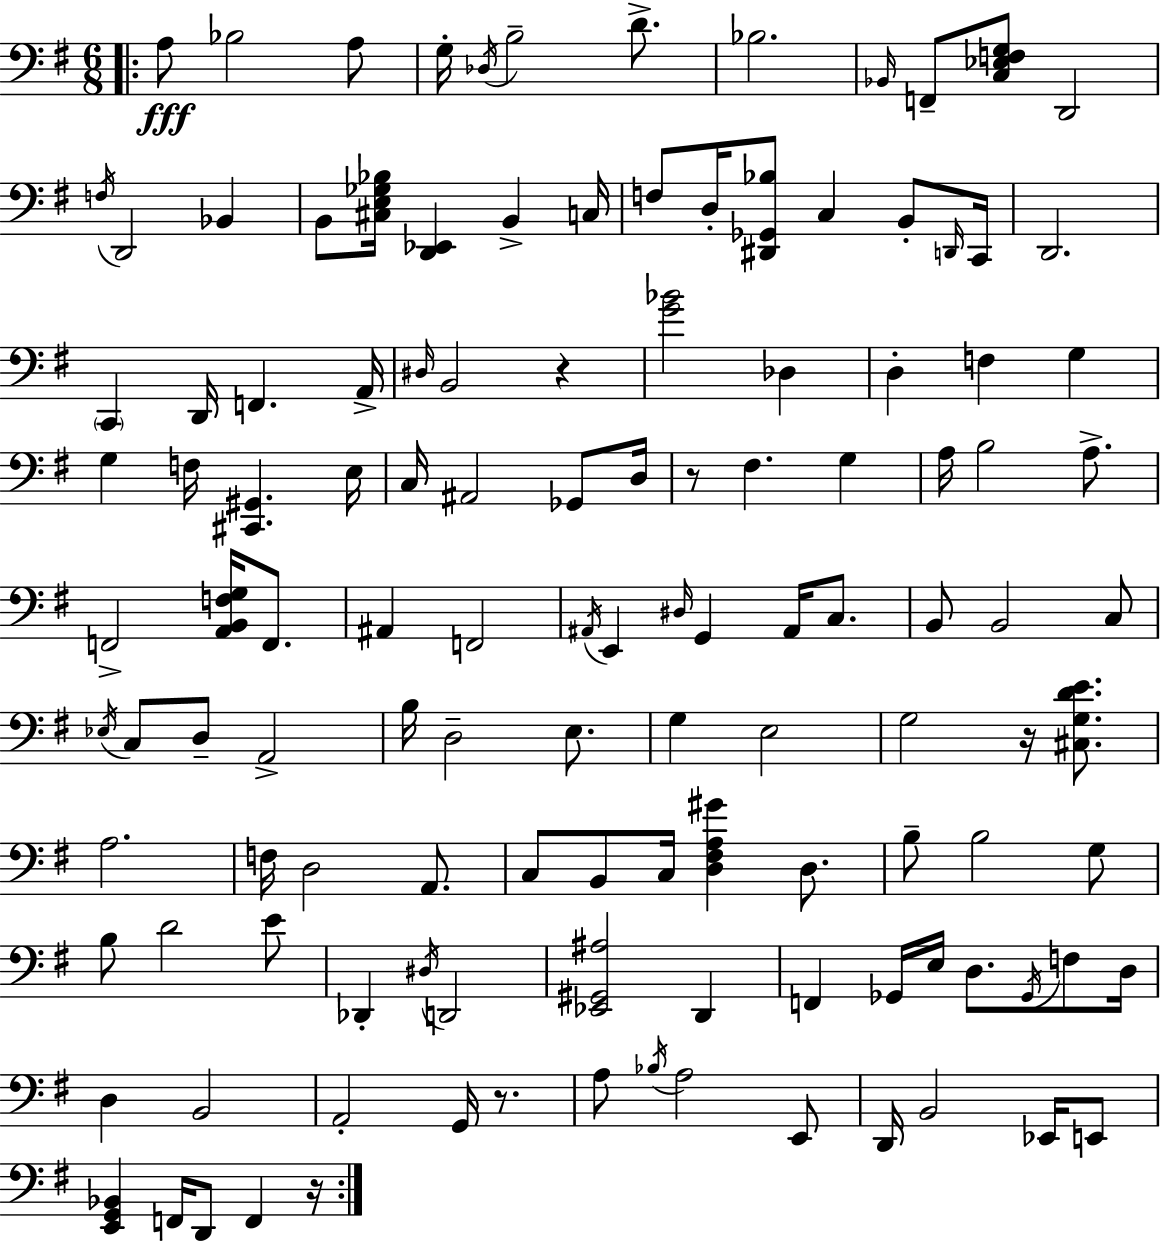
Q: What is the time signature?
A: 6/8